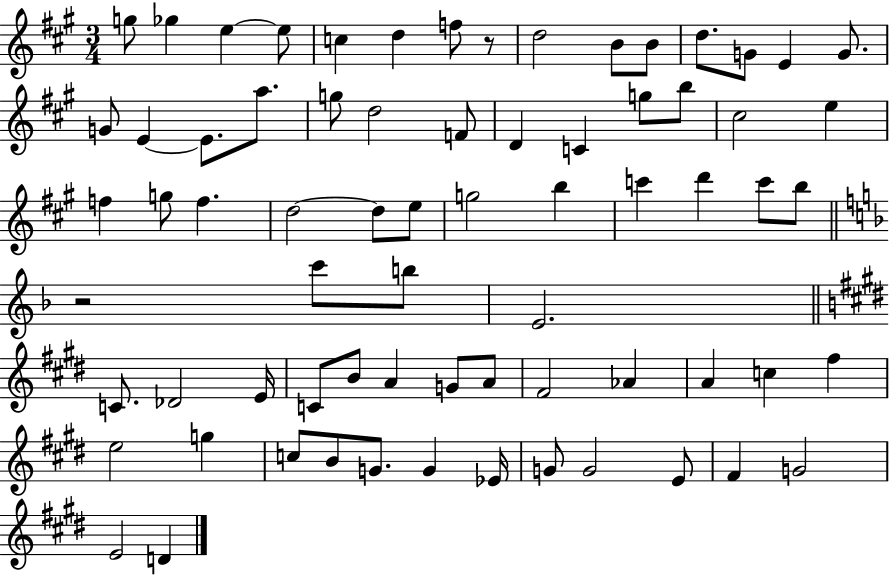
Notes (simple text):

G5/e Gb5/q E5/q E5/e C5/q D5/q F5/e R/e D5/h B4/e B4/e D5/e. G4/e E4/q G4/e. G4/e E4/q E4/e. A5/e. G5/e D5/h F4/e D4/q C4/q G5/e B5/e C#5/h E5/q F5/q G5/e F5/q. D5/h D5/e E5/e G5/h B5/q C6/q D6/q C6/e B5/e R/h C6/e B5/e E4/h. C4/e. Db4/h E4/s C4/e B4/e A4/q G4/e A4/e F#4/h Ab4/q A4/q C5/q F#5/q E5/h G5/q C5/e B4/e G4/e. G4/q Eb4/s G4/e G4/h E4/e F#4/q G4/h E4/h D4/q